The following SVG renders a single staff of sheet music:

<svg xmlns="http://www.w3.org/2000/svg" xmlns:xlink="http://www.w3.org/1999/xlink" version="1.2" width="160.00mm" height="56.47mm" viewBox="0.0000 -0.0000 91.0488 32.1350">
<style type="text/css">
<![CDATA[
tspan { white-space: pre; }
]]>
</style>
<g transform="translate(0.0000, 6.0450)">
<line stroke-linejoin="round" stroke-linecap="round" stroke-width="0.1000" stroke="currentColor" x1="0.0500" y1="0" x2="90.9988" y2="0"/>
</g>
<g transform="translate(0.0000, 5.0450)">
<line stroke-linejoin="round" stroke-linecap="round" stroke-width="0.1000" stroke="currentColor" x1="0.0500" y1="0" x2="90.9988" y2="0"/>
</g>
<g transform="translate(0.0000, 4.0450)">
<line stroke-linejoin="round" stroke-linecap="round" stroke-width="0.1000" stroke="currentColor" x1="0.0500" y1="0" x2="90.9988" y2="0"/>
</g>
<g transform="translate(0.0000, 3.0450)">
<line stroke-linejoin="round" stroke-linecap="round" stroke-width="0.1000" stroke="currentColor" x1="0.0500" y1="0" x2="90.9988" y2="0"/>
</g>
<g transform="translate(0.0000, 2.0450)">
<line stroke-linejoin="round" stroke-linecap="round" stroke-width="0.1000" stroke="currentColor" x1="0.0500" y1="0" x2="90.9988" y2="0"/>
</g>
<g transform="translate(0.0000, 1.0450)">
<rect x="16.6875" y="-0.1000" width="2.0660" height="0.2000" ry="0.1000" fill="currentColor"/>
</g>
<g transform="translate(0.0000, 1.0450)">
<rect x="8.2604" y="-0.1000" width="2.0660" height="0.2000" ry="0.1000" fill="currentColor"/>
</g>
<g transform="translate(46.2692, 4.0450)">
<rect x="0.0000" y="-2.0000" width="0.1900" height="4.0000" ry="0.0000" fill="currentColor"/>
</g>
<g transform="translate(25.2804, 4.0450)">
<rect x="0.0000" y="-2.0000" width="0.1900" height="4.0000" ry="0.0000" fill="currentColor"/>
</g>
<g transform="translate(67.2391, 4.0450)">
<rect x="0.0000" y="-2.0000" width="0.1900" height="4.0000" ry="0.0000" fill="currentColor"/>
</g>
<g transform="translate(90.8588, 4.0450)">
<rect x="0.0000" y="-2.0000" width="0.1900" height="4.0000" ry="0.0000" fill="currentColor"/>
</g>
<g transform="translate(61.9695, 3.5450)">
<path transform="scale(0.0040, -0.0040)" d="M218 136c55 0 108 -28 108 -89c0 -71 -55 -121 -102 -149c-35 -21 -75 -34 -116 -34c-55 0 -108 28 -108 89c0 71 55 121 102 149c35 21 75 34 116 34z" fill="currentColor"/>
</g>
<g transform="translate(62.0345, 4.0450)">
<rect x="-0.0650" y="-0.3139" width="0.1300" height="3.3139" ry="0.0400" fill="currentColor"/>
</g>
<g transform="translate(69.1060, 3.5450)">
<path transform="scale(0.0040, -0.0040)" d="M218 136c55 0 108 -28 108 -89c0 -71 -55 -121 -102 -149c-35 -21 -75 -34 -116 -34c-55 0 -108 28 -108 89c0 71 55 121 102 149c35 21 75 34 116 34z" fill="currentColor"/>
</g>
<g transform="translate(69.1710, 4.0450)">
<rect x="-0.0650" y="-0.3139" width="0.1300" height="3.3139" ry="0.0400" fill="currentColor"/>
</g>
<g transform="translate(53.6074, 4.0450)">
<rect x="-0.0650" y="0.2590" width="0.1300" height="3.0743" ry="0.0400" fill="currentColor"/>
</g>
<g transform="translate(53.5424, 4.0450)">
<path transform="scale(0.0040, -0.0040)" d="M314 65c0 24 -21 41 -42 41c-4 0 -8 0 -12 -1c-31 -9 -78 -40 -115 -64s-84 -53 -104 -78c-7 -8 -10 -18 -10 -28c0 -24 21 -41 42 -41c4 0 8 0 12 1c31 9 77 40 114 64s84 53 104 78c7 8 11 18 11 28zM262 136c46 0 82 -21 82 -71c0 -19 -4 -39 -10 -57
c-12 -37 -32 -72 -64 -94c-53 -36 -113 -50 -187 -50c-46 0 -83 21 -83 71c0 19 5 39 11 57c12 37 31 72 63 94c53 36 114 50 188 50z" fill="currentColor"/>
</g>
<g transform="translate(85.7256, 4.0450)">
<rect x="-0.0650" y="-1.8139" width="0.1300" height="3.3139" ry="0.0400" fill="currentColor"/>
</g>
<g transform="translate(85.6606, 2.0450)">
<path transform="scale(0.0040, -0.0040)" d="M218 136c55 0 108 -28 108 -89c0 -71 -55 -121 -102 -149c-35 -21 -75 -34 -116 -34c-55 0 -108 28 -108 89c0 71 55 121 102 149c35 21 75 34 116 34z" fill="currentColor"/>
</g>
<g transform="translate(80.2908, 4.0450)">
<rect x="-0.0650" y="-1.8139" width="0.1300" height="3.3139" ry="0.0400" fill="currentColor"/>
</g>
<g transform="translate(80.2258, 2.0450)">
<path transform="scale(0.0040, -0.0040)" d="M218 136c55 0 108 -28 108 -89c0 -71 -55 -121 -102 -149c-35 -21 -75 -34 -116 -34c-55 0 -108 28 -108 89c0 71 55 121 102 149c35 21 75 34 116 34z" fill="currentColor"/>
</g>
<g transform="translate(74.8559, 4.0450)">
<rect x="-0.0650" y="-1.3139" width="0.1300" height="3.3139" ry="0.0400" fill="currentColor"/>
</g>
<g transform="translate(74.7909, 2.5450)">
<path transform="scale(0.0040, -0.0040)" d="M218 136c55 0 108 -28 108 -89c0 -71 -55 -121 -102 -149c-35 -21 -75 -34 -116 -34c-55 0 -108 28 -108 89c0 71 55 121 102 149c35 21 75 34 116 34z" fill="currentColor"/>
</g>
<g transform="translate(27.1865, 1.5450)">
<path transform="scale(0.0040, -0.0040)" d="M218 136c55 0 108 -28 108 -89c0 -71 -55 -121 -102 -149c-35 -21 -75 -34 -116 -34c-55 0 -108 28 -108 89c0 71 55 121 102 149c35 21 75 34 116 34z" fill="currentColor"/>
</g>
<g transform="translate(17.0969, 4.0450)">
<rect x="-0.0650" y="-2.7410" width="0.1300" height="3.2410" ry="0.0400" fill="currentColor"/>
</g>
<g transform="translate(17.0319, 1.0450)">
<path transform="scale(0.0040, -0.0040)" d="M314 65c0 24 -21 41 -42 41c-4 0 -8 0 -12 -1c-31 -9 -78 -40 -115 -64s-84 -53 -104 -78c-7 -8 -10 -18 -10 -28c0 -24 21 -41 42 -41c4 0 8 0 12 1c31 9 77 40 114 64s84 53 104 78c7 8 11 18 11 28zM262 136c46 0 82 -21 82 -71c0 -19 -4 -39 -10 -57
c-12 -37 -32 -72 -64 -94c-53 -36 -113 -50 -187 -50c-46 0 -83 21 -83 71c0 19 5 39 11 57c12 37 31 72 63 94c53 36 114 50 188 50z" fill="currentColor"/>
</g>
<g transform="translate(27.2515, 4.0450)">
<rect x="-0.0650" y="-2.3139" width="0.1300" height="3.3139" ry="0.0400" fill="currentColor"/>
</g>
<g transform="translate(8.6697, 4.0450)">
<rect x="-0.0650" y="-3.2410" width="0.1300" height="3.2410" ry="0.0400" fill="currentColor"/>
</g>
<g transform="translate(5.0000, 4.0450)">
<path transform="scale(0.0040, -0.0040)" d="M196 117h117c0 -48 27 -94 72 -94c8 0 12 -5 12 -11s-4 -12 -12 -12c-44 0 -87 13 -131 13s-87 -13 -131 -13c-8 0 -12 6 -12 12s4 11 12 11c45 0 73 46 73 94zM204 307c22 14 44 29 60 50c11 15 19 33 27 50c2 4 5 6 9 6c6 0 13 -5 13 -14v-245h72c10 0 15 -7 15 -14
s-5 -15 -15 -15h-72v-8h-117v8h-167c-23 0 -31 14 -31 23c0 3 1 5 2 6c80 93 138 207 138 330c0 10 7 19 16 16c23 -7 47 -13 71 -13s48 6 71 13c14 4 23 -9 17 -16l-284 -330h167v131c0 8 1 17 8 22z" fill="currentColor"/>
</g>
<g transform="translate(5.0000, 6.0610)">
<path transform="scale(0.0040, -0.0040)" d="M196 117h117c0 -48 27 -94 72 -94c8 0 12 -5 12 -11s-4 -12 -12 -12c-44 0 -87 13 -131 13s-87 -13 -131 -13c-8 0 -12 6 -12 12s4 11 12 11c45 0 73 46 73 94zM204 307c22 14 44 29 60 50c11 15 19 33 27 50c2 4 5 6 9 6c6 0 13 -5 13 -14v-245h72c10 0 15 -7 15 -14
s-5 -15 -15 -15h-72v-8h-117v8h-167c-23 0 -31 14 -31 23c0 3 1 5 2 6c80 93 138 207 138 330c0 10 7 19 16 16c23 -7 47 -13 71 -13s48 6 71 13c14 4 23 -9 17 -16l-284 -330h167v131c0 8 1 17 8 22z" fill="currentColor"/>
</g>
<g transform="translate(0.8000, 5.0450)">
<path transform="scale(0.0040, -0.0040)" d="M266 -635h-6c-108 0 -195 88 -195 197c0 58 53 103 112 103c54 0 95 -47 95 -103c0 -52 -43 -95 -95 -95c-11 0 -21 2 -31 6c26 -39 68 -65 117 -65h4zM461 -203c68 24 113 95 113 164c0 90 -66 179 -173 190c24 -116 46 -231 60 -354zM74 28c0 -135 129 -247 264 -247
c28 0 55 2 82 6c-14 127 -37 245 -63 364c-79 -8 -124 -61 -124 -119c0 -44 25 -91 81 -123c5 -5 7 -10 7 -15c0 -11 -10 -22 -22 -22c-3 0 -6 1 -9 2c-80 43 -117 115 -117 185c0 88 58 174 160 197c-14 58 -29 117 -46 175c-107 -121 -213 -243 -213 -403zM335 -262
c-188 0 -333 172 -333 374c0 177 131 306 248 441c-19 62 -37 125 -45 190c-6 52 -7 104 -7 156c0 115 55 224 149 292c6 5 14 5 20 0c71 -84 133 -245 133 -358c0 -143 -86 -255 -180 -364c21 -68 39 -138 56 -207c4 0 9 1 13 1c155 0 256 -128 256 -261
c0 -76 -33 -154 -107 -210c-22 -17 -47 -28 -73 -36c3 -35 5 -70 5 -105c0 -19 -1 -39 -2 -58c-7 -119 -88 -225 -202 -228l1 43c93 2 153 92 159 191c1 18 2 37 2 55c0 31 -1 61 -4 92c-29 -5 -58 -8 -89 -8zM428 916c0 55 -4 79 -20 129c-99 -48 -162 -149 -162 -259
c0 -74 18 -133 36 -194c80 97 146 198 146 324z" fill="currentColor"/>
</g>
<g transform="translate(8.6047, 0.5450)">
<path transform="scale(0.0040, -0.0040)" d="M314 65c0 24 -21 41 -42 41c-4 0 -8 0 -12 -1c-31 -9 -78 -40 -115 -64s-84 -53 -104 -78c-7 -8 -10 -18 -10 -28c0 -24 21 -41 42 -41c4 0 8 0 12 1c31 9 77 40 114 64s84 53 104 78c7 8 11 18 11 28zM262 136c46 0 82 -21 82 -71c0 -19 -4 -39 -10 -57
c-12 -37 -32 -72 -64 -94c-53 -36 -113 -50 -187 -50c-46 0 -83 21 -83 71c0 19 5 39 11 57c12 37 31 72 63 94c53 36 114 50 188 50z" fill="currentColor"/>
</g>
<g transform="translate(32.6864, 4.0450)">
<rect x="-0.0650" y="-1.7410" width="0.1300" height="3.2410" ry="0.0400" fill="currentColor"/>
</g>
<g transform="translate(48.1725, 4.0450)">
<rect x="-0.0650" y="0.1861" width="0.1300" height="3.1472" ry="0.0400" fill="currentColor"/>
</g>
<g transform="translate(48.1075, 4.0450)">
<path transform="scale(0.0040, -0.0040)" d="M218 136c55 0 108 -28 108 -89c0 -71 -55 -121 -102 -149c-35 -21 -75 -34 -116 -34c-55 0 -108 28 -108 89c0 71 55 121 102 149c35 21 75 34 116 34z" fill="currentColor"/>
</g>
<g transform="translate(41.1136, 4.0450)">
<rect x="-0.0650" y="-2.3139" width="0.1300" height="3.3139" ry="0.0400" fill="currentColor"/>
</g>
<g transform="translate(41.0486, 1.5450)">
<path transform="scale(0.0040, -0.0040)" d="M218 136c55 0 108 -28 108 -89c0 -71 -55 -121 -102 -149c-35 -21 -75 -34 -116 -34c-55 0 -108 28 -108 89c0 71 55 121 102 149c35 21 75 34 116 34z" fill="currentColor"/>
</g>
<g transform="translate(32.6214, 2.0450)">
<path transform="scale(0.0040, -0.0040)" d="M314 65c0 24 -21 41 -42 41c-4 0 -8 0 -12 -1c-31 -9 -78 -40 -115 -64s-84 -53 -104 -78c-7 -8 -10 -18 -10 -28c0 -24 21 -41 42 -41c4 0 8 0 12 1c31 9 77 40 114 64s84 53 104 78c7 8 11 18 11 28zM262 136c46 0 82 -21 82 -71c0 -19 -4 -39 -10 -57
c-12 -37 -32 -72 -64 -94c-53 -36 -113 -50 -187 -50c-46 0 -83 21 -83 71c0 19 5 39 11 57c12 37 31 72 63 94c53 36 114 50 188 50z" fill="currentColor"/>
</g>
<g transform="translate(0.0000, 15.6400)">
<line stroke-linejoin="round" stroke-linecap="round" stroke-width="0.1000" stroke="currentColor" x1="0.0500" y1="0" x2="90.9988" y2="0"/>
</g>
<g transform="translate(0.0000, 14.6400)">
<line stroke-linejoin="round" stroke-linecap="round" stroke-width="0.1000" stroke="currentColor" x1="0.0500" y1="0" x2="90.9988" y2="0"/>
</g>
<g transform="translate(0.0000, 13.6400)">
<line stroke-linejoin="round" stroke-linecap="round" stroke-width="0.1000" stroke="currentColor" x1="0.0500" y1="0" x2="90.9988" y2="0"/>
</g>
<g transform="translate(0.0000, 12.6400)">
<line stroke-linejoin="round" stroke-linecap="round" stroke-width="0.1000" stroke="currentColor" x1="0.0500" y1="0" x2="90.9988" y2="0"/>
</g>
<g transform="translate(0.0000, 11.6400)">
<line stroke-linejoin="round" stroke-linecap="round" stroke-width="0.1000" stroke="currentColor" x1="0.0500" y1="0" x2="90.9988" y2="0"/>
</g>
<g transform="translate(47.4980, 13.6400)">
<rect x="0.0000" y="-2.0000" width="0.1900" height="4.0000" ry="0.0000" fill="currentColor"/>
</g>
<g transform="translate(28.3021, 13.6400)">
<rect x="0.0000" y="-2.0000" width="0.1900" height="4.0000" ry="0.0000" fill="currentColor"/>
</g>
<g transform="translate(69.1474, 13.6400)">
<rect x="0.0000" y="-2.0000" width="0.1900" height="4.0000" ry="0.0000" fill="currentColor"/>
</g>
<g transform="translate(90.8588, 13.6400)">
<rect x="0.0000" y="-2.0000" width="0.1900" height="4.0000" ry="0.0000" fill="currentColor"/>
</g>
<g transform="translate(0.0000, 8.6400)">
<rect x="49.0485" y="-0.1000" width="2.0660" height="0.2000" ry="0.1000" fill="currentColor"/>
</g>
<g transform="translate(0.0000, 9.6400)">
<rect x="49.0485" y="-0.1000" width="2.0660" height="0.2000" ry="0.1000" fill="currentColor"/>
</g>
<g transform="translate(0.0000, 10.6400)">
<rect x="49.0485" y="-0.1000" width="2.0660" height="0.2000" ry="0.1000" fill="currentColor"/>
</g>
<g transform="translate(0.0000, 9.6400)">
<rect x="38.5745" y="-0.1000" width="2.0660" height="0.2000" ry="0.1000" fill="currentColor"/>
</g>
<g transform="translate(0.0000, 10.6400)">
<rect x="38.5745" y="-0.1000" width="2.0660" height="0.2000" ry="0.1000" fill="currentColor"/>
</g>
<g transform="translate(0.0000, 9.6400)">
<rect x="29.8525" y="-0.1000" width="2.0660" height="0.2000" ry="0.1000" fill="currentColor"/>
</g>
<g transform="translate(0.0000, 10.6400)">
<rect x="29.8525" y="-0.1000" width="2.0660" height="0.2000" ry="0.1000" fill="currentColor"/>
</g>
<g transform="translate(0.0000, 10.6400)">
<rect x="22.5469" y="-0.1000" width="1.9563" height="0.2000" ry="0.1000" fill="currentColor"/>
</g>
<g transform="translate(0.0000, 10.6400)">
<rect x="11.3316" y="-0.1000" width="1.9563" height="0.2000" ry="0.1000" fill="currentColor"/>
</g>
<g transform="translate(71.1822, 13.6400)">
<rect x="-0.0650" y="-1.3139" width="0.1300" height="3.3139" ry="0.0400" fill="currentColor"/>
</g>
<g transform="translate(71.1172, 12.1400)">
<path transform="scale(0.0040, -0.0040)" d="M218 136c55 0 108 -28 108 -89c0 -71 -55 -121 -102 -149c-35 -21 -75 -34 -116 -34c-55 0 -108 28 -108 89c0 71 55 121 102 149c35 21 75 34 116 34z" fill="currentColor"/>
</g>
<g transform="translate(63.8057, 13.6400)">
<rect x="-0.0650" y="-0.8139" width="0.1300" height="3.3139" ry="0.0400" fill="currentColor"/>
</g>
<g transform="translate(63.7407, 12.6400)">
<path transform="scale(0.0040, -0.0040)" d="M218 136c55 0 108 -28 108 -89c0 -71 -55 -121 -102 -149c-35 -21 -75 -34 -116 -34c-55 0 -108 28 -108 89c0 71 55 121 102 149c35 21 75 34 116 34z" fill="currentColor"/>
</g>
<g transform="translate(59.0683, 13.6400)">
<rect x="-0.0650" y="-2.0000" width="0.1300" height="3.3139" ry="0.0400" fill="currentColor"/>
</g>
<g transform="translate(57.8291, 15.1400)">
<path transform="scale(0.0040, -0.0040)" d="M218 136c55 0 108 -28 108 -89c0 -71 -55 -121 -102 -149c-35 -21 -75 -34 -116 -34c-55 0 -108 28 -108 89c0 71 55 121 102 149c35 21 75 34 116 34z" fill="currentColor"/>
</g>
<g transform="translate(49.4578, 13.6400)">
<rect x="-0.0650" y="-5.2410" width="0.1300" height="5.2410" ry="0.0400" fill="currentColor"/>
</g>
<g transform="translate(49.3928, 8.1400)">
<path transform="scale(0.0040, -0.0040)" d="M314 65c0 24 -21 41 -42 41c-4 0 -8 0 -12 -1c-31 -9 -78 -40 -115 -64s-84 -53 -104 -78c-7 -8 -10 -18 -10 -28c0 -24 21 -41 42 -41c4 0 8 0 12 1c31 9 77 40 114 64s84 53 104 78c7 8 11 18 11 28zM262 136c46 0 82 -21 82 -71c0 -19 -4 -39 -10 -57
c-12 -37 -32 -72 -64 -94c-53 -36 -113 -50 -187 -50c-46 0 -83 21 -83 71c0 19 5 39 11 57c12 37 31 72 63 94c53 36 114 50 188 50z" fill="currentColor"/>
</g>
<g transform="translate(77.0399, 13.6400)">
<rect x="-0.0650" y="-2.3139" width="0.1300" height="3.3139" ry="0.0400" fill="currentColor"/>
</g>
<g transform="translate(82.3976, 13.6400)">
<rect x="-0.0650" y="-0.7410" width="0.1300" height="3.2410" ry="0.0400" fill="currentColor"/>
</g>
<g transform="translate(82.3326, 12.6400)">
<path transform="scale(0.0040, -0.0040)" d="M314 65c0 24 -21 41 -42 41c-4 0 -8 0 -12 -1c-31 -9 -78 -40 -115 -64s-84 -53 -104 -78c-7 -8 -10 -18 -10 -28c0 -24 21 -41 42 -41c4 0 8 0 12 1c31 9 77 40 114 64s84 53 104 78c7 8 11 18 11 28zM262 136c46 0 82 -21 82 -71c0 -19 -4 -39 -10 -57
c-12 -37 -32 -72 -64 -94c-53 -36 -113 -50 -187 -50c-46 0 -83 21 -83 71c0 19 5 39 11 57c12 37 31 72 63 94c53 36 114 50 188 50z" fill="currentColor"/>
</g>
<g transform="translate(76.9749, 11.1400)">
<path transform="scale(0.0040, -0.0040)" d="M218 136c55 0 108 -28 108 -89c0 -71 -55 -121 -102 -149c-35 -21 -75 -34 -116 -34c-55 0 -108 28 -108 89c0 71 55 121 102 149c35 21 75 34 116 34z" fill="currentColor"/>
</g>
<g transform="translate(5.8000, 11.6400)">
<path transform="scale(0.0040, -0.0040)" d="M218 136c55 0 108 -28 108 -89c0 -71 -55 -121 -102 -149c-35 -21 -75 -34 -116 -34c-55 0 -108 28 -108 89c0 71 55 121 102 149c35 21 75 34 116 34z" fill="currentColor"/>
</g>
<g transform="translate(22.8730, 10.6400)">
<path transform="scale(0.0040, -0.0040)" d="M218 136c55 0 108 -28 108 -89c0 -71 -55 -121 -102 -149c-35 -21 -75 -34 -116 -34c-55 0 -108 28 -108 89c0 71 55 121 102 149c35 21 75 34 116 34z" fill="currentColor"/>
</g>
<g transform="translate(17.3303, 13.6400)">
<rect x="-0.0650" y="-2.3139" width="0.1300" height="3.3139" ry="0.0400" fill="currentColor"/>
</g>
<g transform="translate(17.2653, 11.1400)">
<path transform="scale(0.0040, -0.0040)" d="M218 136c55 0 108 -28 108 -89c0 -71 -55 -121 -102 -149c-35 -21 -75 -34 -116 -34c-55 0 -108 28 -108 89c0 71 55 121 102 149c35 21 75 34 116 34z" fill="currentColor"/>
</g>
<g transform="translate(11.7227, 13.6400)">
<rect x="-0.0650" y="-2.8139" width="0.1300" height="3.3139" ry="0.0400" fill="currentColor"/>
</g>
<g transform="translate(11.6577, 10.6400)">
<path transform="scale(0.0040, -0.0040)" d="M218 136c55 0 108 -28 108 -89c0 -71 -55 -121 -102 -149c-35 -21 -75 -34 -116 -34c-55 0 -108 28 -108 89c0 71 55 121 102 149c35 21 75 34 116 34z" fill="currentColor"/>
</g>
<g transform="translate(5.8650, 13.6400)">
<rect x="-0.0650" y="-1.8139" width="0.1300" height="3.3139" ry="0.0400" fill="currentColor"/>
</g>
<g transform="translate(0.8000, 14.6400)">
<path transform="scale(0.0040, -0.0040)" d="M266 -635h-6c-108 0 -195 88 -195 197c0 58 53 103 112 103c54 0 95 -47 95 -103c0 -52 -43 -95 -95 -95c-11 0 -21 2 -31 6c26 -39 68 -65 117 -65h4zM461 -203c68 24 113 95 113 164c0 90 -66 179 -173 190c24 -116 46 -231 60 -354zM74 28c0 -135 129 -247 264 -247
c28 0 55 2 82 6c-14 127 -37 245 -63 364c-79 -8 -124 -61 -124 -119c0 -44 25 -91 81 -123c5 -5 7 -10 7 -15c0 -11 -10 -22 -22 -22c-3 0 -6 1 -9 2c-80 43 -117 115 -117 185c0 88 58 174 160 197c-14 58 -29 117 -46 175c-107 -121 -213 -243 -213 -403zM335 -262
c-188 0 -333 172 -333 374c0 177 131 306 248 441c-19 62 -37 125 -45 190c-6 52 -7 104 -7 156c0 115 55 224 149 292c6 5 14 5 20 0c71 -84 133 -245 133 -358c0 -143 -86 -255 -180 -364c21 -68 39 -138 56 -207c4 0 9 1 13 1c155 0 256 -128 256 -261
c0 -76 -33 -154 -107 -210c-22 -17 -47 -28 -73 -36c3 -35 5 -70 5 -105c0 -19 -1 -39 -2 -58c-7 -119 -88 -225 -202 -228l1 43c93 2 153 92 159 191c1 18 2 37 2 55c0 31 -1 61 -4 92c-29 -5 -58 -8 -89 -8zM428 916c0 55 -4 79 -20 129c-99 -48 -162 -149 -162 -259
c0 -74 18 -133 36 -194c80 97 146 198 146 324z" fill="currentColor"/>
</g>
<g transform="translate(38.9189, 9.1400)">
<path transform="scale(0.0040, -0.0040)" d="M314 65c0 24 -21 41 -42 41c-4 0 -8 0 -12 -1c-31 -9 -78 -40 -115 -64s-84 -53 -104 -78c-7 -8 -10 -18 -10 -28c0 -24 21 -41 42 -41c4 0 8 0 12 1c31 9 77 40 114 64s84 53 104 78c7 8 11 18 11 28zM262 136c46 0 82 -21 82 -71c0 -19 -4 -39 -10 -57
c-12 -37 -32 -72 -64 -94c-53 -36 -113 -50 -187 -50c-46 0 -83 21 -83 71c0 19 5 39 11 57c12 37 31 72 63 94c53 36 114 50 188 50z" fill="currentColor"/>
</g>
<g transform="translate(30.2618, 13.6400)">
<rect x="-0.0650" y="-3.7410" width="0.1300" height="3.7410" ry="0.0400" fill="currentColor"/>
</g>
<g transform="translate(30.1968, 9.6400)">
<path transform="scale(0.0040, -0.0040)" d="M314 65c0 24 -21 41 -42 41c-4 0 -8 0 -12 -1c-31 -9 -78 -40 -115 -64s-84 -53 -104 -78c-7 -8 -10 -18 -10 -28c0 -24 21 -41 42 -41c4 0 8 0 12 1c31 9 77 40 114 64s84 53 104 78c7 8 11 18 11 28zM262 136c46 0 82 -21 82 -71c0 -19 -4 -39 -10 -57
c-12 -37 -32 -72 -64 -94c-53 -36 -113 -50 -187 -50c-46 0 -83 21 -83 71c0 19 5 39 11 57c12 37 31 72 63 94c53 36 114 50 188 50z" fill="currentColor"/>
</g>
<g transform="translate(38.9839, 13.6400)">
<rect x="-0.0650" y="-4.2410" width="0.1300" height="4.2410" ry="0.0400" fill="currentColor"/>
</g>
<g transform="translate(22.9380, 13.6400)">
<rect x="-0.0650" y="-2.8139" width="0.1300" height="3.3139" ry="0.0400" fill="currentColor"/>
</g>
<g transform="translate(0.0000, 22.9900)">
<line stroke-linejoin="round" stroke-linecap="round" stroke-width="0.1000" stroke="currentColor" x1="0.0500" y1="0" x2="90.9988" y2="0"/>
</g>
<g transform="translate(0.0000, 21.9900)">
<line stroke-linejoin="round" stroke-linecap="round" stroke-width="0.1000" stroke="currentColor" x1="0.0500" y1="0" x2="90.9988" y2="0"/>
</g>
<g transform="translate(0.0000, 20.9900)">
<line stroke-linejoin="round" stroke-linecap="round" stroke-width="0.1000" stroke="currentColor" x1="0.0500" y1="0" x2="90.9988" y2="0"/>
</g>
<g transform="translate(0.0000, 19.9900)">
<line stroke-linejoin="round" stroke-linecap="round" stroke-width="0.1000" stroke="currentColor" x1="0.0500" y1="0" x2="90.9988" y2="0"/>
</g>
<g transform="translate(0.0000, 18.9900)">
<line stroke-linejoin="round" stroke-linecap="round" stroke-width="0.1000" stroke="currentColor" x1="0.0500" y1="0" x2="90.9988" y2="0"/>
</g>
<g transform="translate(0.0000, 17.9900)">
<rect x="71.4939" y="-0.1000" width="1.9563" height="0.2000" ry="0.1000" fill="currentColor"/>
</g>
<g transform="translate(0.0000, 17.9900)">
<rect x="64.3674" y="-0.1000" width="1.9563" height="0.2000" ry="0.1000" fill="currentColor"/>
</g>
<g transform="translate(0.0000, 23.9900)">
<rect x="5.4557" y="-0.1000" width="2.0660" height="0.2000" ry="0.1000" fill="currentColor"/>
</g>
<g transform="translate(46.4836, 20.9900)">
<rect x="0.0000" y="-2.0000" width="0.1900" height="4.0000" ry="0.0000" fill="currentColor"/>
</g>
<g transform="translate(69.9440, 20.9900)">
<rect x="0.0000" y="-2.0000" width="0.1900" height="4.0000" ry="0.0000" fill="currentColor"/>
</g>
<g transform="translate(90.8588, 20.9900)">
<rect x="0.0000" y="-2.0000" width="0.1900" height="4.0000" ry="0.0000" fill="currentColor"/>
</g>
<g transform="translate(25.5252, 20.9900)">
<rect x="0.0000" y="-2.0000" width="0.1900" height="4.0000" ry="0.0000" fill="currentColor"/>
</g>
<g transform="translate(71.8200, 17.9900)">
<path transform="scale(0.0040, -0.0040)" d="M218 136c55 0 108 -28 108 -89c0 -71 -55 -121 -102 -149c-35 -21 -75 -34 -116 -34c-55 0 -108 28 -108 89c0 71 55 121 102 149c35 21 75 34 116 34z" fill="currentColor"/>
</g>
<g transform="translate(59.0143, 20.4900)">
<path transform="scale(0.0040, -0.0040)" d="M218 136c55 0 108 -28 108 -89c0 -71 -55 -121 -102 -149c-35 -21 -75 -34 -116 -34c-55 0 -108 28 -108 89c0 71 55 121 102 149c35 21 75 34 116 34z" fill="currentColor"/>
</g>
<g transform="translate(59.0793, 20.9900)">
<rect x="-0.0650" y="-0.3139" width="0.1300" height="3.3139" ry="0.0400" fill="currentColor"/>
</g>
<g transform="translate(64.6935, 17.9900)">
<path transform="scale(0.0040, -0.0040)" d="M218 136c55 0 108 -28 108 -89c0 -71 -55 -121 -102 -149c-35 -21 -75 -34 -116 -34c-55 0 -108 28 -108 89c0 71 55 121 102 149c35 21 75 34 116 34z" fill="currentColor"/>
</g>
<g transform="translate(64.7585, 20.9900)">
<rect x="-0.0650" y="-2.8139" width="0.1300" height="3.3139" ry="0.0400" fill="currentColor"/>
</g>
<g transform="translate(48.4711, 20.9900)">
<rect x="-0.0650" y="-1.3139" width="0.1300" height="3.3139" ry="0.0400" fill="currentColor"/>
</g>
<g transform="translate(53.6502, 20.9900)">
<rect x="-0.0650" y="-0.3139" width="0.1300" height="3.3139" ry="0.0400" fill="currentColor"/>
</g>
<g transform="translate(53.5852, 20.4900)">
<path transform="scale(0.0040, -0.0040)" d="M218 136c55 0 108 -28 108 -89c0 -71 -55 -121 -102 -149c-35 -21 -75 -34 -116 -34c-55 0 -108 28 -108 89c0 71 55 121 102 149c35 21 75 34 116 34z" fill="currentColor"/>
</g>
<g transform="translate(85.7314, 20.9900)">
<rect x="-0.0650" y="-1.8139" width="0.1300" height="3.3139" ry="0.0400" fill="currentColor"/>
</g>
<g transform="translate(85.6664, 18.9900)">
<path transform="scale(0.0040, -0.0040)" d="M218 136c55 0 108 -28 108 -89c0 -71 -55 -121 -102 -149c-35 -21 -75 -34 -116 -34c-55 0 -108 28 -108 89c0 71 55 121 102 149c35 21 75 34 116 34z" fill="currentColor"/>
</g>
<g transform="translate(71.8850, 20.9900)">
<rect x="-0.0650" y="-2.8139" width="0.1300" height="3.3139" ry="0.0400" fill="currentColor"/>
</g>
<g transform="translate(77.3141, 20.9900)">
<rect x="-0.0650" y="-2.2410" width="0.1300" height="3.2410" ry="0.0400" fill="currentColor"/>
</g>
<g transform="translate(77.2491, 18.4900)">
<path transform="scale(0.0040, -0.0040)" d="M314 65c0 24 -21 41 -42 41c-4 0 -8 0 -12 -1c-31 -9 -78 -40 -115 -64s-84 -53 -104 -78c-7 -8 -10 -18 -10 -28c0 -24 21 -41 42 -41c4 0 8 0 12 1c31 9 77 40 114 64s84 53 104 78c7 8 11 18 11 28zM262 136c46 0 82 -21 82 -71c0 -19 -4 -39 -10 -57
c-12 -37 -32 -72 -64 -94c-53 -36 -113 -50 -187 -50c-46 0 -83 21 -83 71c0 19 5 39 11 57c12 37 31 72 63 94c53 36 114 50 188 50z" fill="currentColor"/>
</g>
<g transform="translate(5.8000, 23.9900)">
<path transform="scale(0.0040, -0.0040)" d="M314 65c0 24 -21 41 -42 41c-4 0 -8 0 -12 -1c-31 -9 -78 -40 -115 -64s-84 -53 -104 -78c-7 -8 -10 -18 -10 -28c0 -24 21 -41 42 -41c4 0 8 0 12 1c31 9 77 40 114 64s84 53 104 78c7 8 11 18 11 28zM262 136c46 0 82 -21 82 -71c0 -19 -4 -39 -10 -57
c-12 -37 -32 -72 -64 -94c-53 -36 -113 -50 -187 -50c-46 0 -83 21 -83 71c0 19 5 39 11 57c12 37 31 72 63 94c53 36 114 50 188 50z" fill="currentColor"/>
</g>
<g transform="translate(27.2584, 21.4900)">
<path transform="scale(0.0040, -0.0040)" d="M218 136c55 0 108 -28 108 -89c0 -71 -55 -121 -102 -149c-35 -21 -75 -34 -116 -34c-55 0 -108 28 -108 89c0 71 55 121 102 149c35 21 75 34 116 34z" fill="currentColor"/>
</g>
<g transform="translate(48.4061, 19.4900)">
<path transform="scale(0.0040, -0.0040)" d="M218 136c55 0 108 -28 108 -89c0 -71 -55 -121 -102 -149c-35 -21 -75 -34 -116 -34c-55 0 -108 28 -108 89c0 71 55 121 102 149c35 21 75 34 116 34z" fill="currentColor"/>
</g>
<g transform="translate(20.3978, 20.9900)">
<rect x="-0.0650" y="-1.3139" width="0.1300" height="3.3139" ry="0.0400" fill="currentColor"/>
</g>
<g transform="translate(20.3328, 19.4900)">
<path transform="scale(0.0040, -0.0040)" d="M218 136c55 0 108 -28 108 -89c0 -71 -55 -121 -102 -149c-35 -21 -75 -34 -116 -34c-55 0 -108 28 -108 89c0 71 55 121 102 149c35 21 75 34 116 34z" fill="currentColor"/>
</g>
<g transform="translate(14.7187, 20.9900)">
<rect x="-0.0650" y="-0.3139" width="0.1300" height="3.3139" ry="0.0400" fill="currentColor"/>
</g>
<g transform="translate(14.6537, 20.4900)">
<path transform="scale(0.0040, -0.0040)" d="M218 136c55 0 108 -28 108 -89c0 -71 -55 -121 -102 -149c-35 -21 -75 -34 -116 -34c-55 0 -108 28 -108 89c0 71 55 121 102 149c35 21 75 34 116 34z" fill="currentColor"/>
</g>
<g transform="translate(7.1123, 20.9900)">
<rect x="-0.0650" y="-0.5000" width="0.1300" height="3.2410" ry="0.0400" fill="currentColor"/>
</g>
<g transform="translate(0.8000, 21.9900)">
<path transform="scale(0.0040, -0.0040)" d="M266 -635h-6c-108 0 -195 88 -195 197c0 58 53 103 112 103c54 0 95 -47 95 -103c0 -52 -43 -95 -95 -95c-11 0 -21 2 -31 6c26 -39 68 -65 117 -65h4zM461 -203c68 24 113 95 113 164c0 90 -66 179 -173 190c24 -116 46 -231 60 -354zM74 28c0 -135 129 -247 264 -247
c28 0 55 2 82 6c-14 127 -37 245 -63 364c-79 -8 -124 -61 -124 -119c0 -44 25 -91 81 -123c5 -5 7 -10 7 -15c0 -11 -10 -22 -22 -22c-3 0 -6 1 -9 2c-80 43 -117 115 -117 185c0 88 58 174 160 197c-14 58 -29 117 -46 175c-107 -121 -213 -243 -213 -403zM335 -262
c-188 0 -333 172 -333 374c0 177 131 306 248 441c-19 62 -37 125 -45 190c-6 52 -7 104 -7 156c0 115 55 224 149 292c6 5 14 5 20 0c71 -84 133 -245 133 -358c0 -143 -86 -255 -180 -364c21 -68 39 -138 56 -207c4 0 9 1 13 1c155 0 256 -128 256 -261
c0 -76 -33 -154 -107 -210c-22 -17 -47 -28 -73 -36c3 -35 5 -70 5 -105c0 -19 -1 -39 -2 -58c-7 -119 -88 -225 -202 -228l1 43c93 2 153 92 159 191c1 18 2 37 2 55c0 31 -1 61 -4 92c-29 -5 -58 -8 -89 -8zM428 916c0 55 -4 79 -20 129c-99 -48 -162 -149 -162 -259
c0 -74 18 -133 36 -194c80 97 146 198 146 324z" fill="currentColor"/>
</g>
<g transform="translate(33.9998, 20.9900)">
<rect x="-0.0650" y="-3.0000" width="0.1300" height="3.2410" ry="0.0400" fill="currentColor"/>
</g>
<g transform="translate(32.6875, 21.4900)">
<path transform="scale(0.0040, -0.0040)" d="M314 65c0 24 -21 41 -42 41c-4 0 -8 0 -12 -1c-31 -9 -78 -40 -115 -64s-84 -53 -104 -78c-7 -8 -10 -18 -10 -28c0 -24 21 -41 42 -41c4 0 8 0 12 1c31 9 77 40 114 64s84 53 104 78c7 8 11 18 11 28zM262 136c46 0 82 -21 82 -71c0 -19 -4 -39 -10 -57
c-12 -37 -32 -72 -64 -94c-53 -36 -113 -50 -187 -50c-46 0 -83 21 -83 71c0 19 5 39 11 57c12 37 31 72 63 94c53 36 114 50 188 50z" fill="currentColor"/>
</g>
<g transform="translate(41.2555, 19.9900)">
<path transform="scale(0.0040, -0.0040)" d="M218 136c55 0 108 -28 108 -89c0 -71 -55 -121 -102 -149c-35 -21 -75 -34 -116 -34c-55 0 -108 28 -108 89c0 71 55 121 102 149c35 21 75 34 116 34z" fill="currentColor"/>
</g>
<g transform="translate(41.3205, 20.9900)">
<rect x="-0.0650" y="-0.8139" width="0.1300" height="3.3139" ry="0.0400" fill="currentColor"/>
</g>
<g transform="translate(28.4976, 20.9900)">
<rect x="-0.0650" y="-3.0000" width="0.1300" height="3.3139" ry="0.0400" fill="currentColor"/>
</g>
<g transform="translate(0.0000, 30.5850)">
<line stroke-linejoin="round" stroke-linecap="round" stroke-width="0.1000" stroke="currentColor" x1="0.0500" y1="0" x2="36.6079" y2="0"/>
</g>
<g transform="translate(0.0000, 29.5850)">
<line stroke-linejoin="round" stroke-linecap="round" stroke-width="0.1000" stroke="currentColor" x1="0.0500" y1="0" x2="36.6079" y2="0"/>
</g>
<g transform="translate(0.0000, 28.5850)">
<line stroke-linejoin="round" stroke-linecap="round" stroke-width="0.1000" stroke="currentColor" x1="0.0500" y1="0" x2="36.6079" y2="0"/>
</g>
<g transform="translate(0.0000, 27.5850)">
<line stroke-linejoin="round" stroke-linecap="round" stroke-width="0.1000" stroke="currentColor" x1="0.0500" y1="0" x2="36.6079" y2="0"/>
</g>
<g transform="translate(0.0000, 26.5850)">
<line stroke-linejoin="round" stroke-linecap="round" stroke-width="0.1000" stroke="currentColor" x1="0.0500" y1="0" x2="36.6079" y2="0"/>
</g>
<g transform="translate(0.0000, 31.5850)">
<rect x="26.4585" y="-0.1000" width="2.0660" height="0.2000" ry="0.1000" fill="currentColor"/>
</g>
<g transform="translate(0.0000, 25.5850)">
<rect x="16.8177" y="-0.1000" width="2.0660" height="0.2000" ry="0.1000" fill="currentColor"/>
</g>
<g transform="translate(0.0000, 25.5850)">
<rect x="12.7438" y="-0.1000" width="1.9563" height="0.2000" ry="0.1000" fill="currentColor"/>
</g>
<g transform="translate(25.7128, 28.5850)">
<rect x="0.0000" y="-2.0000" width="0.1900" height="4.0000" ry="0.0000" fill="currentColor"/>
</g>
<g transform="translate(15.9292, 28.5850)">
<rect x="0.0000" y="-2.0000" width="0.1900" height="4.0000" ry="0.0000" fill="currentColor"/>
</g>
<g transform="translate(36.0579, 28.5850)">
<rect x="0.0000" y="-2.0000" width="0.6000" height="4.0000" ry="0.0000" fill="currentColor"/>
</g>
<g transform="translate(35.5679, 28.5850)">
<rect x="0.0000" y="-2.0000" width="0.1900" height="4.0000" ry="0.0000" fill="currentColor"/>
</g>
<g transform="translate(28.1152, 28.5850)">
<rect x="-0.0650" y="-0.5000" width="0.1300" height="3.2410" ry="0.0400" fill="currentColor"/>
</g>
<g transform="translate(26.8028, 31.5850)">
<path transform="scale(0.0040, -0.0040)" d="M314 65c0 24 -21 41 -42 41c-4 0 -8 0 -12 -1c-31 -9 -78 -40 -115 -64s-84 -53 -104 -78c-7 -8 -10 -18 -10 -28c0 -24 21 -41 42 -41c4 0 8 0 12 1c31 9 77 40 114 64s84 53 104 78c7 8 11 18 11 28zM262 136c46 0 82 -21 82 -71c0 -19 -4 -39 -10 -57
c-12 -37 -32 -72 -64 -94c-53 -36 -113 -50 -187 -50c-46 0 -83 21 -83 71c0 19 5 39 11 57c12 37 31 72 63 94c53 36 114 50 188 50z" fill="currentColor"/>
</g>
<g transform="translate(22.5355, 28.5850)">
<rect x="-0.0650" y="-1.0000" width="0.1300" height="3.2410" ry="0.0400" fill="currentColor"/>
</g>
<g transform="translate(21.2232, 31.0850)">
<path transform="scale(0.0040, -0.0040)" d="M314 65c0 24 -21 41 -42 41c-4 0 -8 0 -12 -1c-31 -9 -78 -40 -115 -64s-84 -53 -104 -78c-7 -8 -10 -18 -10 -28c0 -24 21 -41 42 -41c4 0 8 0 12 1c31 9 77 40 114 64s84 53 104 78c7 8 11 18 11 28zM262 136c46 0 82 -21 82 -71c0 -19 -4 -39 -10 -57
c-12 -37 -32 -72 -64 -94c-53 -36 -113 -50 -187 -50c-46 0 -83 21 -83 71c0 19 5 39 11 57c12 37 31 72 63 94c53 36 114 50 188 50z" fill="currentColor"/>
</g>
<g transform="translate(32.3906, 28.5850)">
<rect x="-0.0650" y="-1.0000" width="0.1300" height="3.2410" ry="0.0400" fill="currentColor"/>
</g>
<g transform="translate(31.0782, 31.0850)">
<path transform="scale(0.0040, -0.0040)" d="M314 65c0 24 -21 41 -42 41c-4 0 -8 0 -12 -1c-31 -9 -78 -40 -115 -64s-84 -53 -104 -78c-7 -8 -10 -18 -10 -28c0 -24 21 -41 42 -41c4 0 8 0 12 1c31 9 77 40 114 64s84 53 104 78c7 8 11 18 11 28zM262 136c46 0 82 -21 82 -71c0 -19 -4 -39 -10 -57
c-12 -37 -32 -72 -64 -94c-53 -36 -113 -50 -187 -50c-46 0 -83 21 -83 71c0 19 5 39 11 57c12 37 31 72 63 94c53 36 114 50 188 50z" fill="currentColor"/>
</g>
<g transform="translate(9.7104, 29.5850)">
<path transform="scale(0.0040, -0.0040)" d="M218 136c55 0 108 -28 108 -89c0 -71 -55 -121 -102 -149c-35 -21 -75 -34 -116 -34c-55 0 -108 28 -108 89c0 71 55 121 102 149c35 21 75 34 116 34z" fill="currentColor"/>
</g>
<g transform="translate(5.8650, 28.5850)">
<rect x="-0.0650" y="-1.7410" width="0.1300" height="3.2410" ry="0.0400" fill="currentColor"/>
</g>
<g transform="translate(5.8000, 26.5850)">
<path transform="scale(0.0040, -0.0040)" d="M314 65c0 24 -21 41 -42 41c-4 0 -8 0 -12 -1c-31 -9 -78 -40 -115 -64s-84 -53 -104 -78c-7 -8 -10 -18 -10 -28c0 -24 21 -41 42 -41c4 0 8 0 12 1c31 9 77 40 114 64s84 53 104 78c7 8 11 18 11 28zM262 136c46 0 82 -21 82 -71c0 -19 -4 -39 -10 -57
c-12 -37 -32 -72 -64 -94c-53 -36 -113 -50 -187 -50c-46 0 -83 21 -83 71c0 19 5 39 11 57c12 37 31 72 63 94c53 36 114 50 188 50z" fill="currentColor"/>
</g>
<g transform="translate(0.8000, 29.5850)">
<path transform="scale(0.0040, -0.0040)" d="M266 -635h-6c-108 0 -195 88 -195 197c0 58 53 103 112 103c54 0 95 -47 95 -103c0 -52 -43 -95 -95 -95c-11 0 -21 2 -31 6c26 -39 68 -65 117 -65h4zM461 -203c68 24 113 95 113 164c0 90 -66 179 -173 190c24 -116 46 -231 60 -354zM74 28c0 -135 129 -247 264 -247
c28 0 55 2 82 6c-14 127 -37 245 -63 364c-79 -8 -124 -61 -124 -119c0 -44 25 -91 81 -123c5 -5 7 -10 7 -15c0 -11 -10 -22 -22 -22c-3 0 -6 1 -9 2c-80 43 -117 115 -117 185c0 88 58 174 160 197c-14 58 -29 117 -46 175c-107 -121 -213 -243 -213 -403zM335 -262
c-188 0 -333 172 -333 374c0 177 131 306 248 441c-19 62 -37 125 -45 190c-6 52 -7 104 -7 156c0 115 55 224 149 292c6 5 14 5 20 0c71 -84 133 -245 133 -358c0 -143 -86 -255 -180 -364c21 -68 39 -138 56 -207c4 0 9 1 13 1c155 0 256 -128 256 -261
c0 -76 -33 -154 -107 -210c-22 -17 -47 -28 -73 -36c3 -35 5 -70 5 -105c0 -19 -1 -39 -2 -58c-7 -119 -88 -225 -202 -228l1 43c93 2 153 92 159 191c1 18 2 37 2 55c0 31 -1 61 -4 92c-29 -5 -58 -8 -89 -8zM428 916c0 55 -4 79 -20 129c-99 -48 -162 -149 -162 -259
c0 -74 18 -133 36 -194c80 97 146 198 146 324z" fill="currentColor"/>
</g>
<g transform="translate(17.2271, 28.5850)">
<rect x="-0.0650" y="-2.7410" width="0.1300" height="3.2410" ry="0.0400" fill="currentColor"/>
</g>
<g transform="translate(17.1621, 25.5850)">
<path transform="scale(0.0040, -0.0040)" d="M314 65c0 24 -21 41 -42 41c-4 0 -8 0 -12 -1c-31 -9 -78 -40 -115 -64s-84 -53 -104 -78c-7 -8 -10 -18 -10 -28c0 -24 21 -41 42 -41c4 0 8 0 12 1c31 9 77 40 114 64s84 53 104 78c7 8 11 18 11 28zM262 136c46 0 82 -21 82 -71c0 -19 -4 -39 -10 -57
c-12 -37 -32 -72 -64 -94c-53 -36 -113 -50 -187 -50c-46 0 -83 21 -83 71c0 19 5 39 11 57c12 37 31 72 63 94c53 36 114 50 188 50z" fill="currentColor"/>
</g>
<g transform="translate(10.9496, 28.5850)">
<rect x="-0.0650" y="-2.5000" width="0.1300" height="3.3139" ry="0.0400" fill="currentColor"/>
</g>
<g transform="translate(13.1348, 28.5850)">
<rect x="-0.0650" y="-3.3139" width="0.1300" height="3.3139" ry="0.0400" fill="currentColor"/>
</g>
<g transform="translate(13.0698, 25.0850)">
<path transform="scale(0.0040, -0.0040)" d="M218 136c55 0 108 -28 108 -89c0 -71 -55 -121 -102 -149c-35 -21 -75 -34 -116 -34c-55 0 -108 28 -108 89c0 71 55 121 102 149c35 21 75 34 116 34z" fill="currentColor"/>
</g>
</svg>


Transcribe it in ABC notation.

X:1
T:
M:4/4
L:1/8
K:C
b4 a4 | g2 f4 g2 | B2 B4 c2 | c2 e2 f2 f2 |
f2 a2 g2 a2 | c'4 d'4 | f'4 F2 d2 | e2 g2 d4 |
C4 c2 e2 | A2 A4 d2 | e2 c2 c2 a2 | a2 g4 f2 |
f4 G2 b2 | a4 D4 | C4 D4 |]